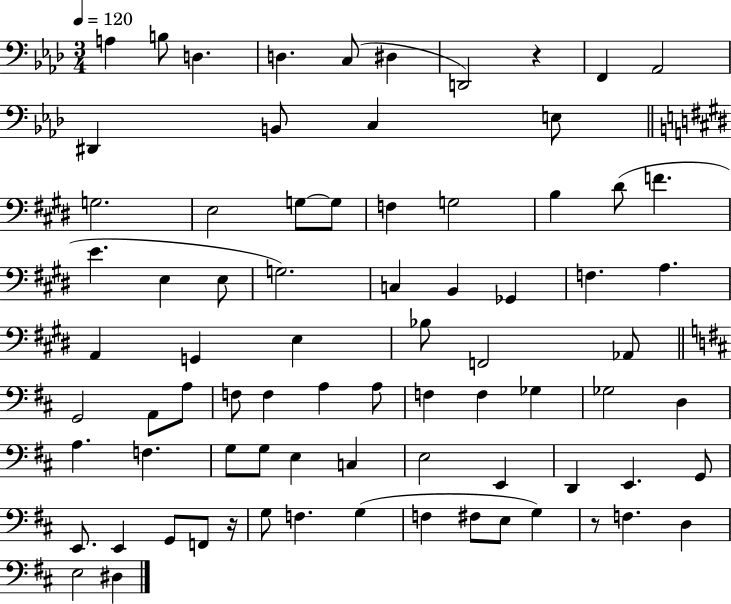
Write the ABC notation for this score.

X:1
T:
M:3/4
L:1/8
Q:1/4=120
K:Ab clef=bass
=A,2 =B, =D,3 | =D,3 (C, ^D,2 | =D,,4) z2 | F,,2 A,,4 |
^D,,2 =B,, C,2 =E, ||
K:E clef=bass
=G,6 | E,4 =G,- =G, | =F,2 =G,4 | B,2 (D =F3 |
E3 E,2 E, | =G,6) | =C,2 B,,2 _G,,2 | =F,3 A,3 |
A,,2 =G,,2 E,2 | _B, =F,,4 _A,, ||
K:Bm clef=bass
G,,4 A,, A, | =F, =F,2 A,2 A, | =F,2 =F,2 _G,2 | _G,4 D,2 |
A,3 =F,3 | G, G, E,2 =C,2 | E,4 E,,2 | D,,2 E,,3 G,, |
E,,3/2 E,,2 G,, =F,, z/2 | G, =F,3 (G,2 | =F,2 ^F, E, G,2) | z =F,3 D,2 |
E,4 ^D,2 |]